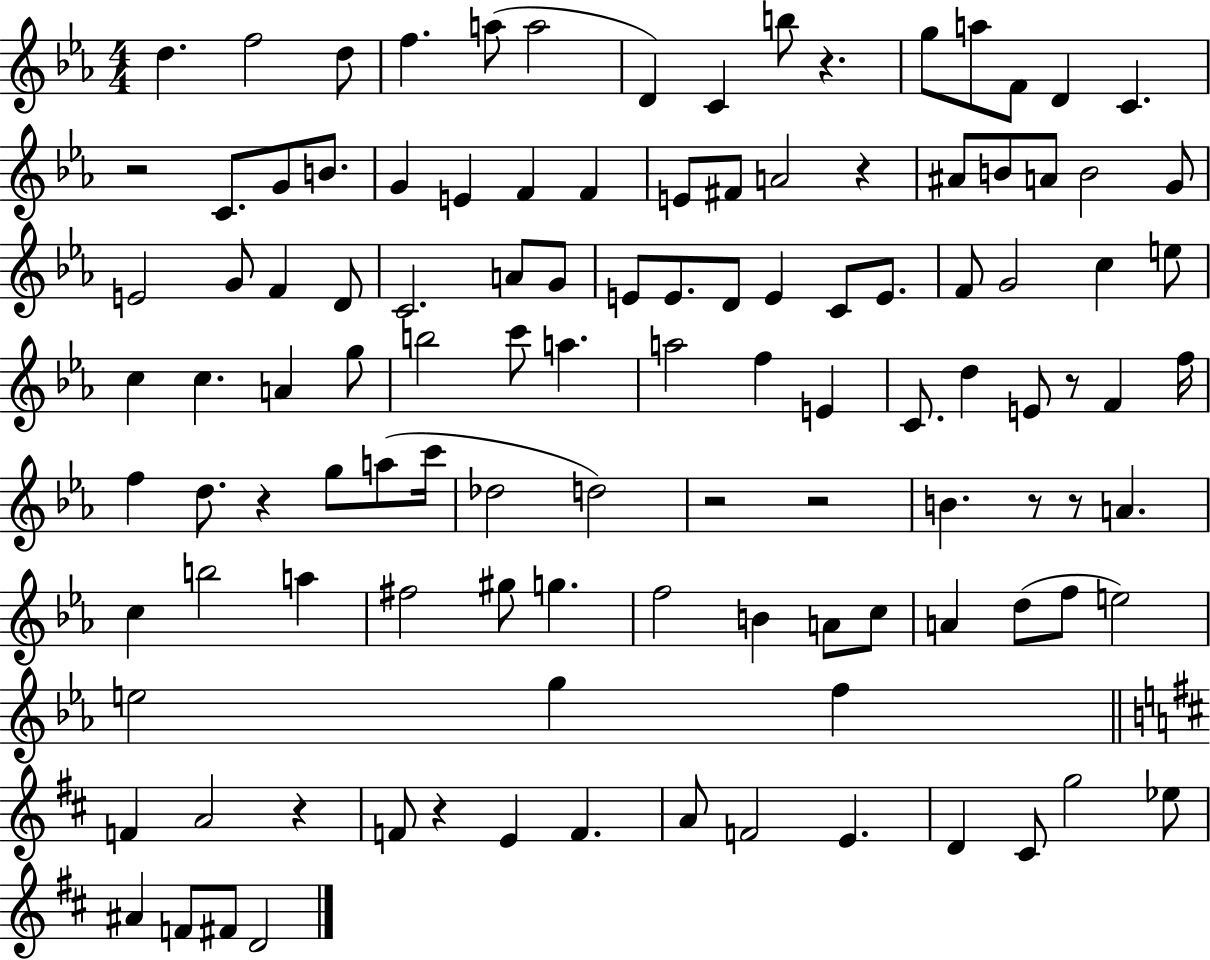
D5/q. F5/h D5/e F5/q. A5/e A5/h D4/q C4/q B5/e R/q. G5/e A5/e F4/e D4/q C4/q. R/h C4/e. G4/e B4/e. G4/q E4/q F4/q F4/q E4/e F#4/e A4/h R/q A#4/e B4/e A4/e B4/h G4/e E4/h G4/e F4/q D4/e C4/h. A4/e G4/e E4/e E4/e. D4/e E4/q C4/e E4/e. F4/e G4/h C5/q E5/e C5/q C5/q. A4/q G5/e B5/h C6/e A5/q. A5/h F5/q E4/q C4/e. D5/q E4/e R/e F4/q F5/s F5/q D5/e. R/q G5/e A5/e C6/s Db5/h D5/h R/h R/h B4/q. R/e R/e A4/q. C5/q B5/h A5/q F#5/h G#5/e G5/q. F5/h B4/q A4/e C5/e A4/q D5/e F5/e E5/h E5/h G5/q F5/q F4/q A4/h R/q F4/e R/q E4/q F4/q. A4/e F4/h E4/q. D4/q C#4/e G5/h Eb5/e A#4/q F4/e F#4/e D4/h